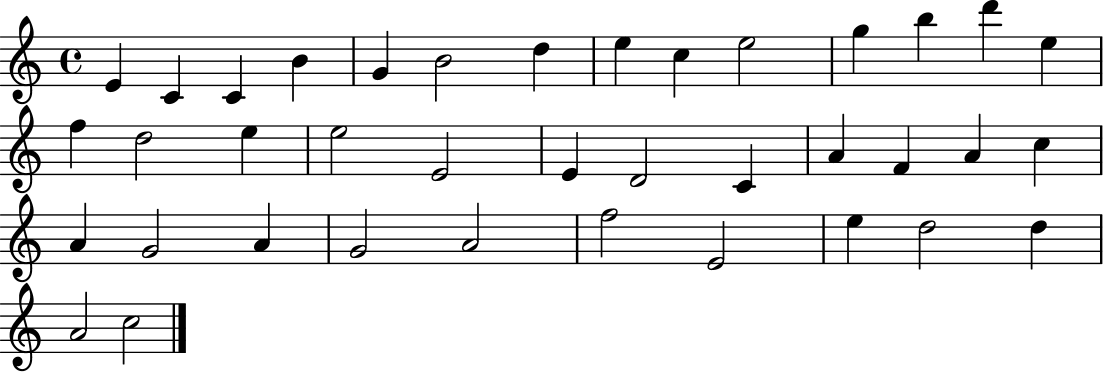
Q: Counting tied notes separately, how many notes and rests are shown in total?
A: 38